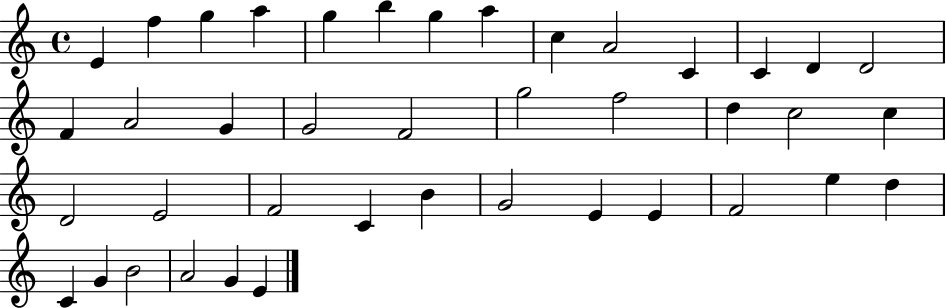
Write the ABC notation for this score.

X:1
T:
M:C
L:1/8
K:C
E2 f2 g2 a2 | g2 b2 g2 a2 | c2 A4 C2 | C2 D2 D4 |
F2 A4 G2 | G4 F4 | g4 f4 | d2 c4 c2 |
D4 E4 | F4 C2 B2 | G4 E2 E2 | F4 e2 d2 |
C2 G2 B4 | A4 G2 E2 |]